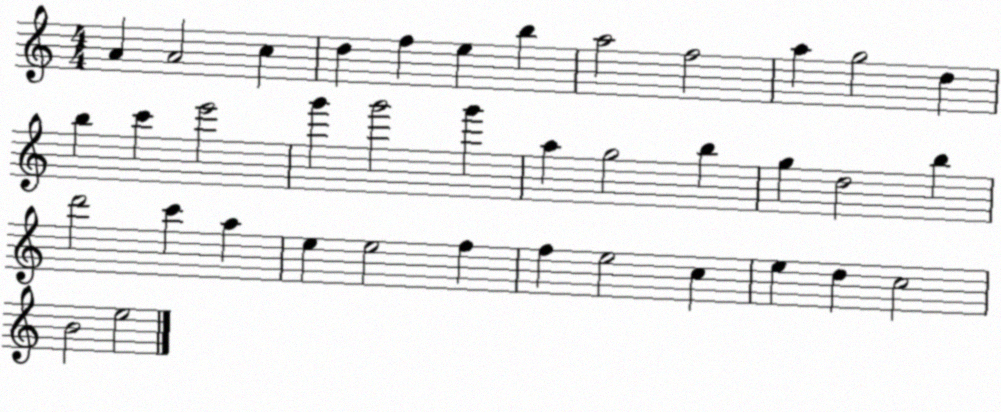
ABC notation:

X:1
T:
M:4/4
L:1/8
K:C
A2 A4 c2 | d2 f2 e2 b2 | a4 f4 | a2 g4 d2 |
b2 c'2 e'4 | g'2 g'4 g'2 | a2 g4 b2 | g2 d4 b2 |
d'4 c'2 a2 | e2 e4 f2 | f2 e4 c2 | e2 d2 c4 |
B4 e4 |]